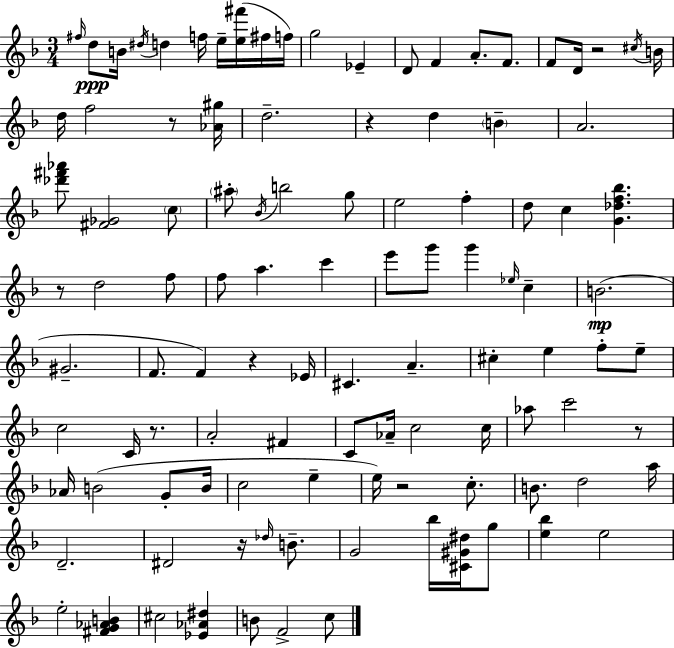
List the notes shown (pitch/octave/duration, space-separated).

{F#5/s} D5/e B4/s {D#5/s} D5/q F5/s E5/s [E5,F#6]/s F#5/s F5/s G5/h Eb4/q D4/e F4/q A4/e. F4/e. F4/e D4/s R/h {C#5/s} B4/s D5/s F5/h R/e [Ab4,G#5]/s D5/h. R/q D5/q B4/q A4/h. [Db6,F#6,Ab6]/e [F#4,Gb4]/h C5/e A#5/e {Bb4/s} B5/h G5/e E5/h F5/q D5/e C5/q [G4,Db5,F5,Bb5]/q. R/e D5/h F5/e F5/e A5/q. C6/q E6/e G6/e G6/q {Eb5/s} C5/q B4/h. G#4/h. F4/e. F4/q R/q Eb4/s C#4/q. A4/q. C#5/q E5/q F5/e E5/e C5/h C4/s R/e. A4/h F#4/q C4/e Ab4/s C5/h C5/s Ab5/e C6/h R/e Ab4/s B4/h G4/e B4/s C5/h E5/q E5/s R/h C5/e. B4/e. D5/h A5/s D4/h. D#4/h R/s {Db5/s} B4/e. G4/h Bb5/s [C#4,G#4,D#5]/s G5/e [E5,Bb5]/q E5/h E5/h [F#4,G4,Ab4,B4]/q C#5/h [Eb4,Ab4,D#5]/q B4/e F4/h C5/e